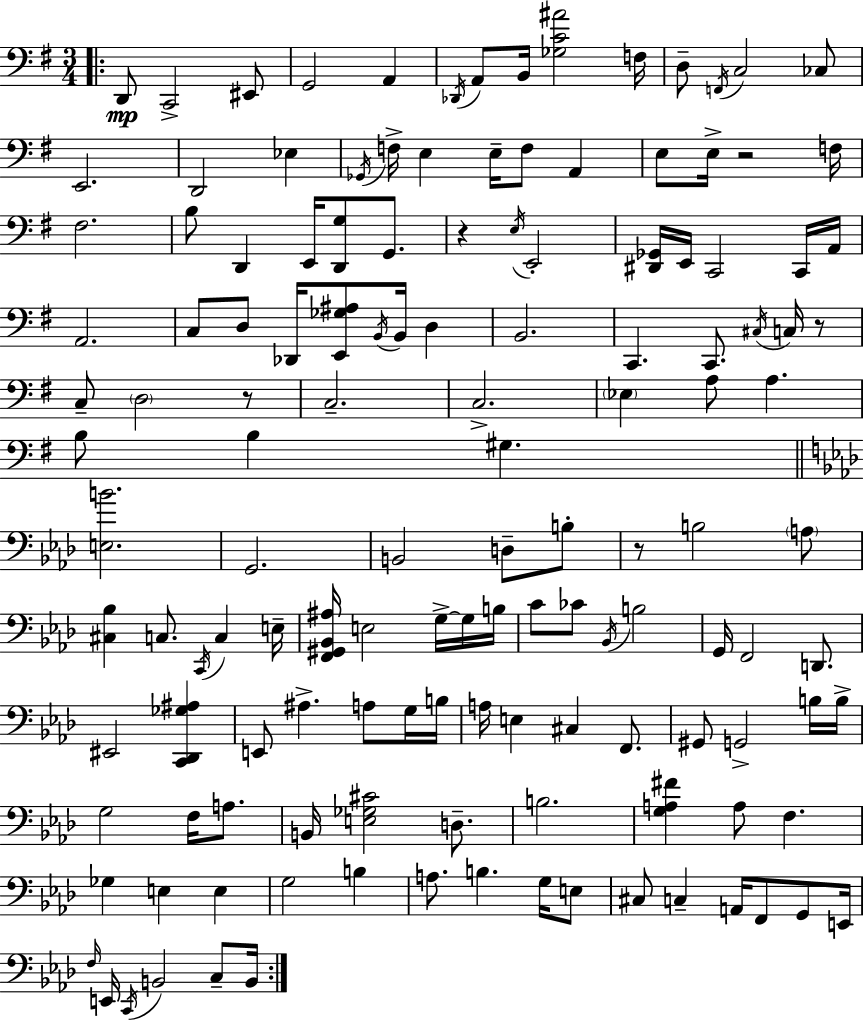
{
  \clef bass
  \numericTimeSignature
  \time 3/4
  \key g \major
  \repeat volta 2 { \bar ".|:" d,8\mp c,2-> eis,8 | g,2 a,4 | \acciaccatura { des,16 } a,8 b,16 <ges c' ais'>2 f16 | d8-- \acciaccatura { f,16 } c2 ces8 | \break e,2. | d,2 ees4 | \acciaccatura { ges,16 } f16-> e4 e16-- f8 a,4 | e8 e16-> r2 f16 | \break fis2. | b8 d,4 e,16 <d, g>8 g,8. | r4 \acciaccatura { e16 } e,2-. | <dis, ges,>16 e,16 c,2 c,16 a,16 | \break a,2. | c8 d8 des,16 <e, ges ais>8 \acciaccatura { b,16 } b,16 d4 | b,2. | c,4. c,8. \acciaccatura { cis16 } c16 r8 | \break c8-- \parenthesize d2 r8 | c2.-- | c2.-> | \parenthesize ees4 a8 a4. | \break b8 b4 gis4. | \bar "||" \break \key f \minor <e b'>2. | g,2. | b,2 d8-- b8-. | r8 b2 \parenthesize a8 | \break <cis bes>4 c8. \acciaccatura { c,16 } c4 e16-- | <f, gis, bes, ais>16 e2 g16->~ g16 b16 | c'8 ces'8 \acciaccatura { bes,16 } b2 | g,16 f,2 d,8. | \break eis,2 <c, des, ges ais>4 | e,8 ais4.-> a8 g16 b16 | a16 e4 cis4 f,8. | gis,8 g,2-> b16 b16-> | \break g2 f16 a8. | b,16 <e ges cis'>2 d8.-- | b2. | <g a fis'>4 a8 f4. | \break ges4 e4 e4 | g2 b4 | a8. b4. g16 e8 | cis8 c4-- a,16 f,8 g,8 e,16 | \break \grace { f16 } e,16 \acciaccatura { c,16 } b,2 c8-- b,16 | }
}